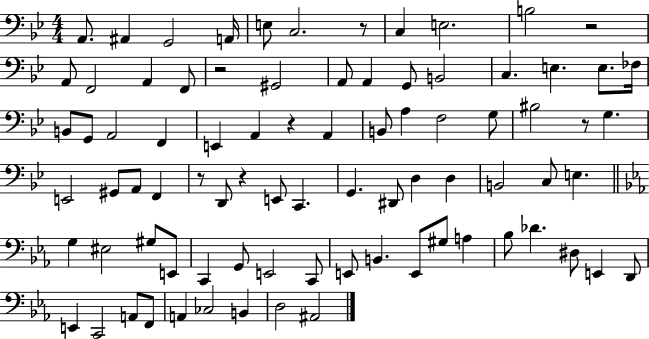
A2/e. A#2/q G2/h A2/s E3/e C3/h. R/e C3/q E3/h. B3/h R/h A2/e F2/h A2/q F2/e R/h G#2/h A2/e A2/q G2/e B2/h C3/q. E3/q. E3/e. Fb3/s B2/e G2/e A2/h F2/q E2/q A2/q R/q A2/q B2/e A3/q F3/h G3/e B#3/h R/e G3/q. E2/h G#2/e A2/e F2/q R/e D2/e R/q E2/e C2/q. G2/q. D#2/e D3/q D3/q B2/h C3/e E3/q. G3/q E#3/h G#3/e E2/e C2/q G2/e E2/h C2/e E2/e B2/q. E2/e G#3/e A3/q Bb3/e Db4/q. D#3/e E2/q D2/e E2/q C2/h A2/e F2/e A2/q Cb3/h B2/q D3/h A#2/h